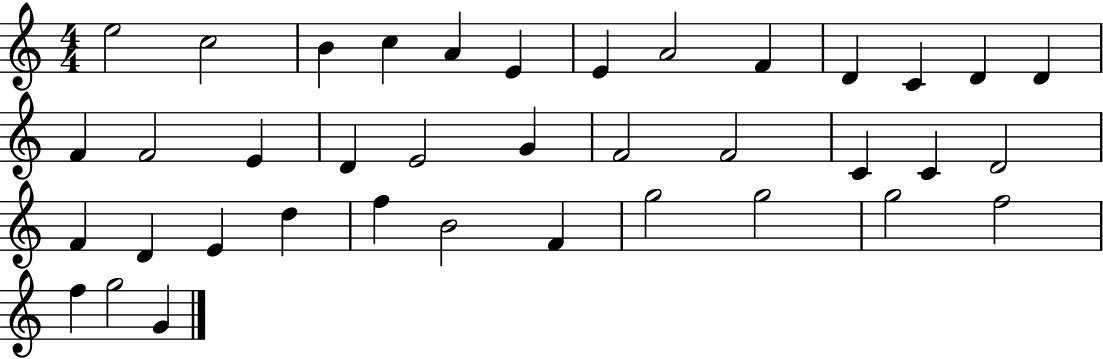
E5/h C5/h B4/q C5/q A4/q E4/q E4/q A4/h F4/q D4/q C4/q D4/q D4/q F4/q F4/h E4/q D4/q E4/h G4/q F4/h F4/h C4/q C4/q D4/h F4/q D4/q E4/q D5/q F5/q B4/h F4/q G5/h G5/h G5/h F5/h F5/q G5/h G4/q